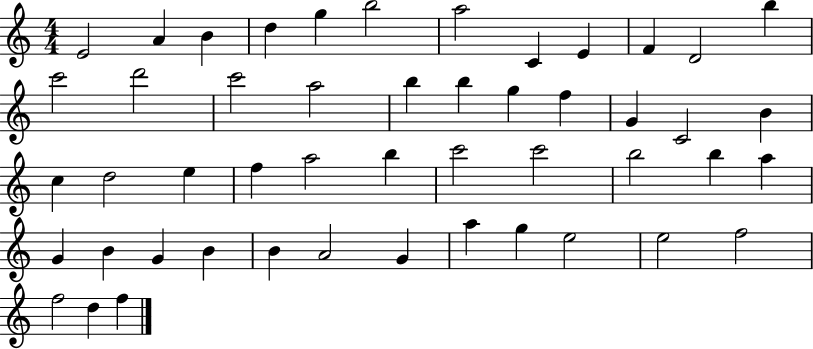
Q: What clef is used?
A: treble